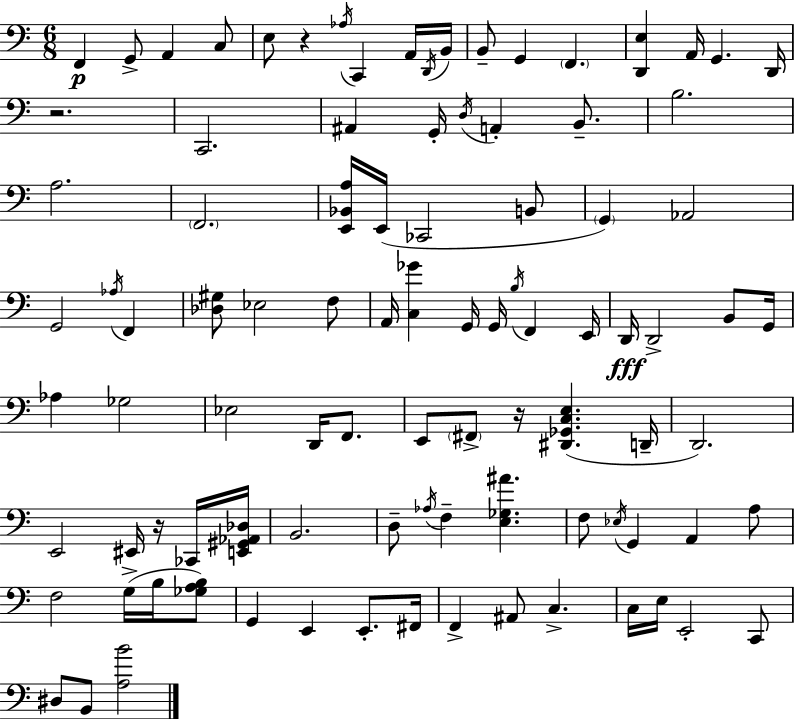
{
  \clef bass
  \numericTimeSignature
  \time 6/8
  \key c \major
  f,4\p g,8-> a,4 c8 | e8 r4 \acciaccatura { aes16 } c,4 a,16 \acciaccatura { d,16 } b,16 | b,8-- g,4 \parenthesize f,4. | <d, e>4 a,16 g,4. d,16 | \break r2. | c,2. | ais,4 g,16-. \acciaccatura { d16 } a,4-. b,8.-- | b2. | \break a2. | \parenthesize f,2. | <e, bes, a>16 e,16( ces,2 b,8 | \parenthesize g,4) aes,2 | \break g,2 \acciaccatura { aes16 } f,4 | <des gis>8 ees2 f8 | a,16 <c ges'>4 g,16 g,16 \acciaccatura { b16 } f,4 e,16 | d,16\fff d,2-> b,8 g,16 | \break aes4 ges2 | ees2 d,16 f,8. | e,8 \parenthesize fis,8-> r16 <dis, ges, c e>4.( d,16-- | d,2.) | \break e,2 eis,16 r16 ces,16 <e, gis, aes, des>16 | b,2. | d8-- \acciaccatura { aes16 } f4-- <e ges ais'>4. | f8 \acciaccatura { ees16 } g,4 a,4 a8 | \break f2 g16->( b16 <ges a b>8) | g,4 e,4 e,8.-. fis,16 | f,4-> ais,8 c4.-> | c16 e16 e,2-. c,8 | \break dis8 b,8 <a b'>2 | \bar "|."
}